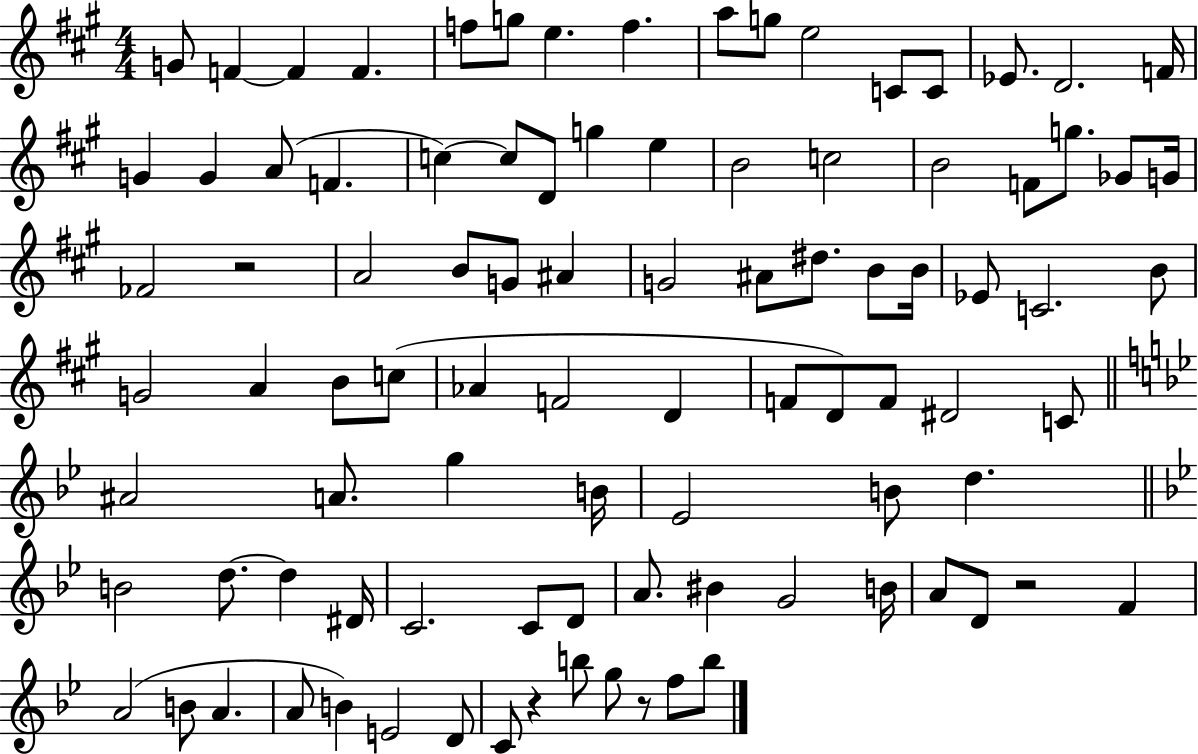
{
  \clef treble
  \numericTimeSignature
  \time 4/4
  \key a \major
  g'8 f'4~ f'4 f'4. | f''8 g''8 e''4. f''4. | a''8 g''8 e''2 c'8 c'8 | ees'8. d'2. f'16 | \break g'4 g'4 a'8( f'4. | c''4~) c''8 d'8 g''4 e''4 | b'2 c''2 | b'2 f'8 g''8. ges'8 g'16 | \break fes'2 r2 | a'2 b'8 g'8 ais'4 | g'2 ais'8 dis''8. b'8 b'16 | ees'8 c'2. b'8 | \break g'2 a'4 b'8 c''8( | aes'4 f'2 d'4 | f'8 d'8) f'8 dis'2 c'8 | \bar "||" \break \key g \minor ais'2 a'8. g''4 b'16 | ees'2 b'8 d''4. | \bar "||" \break \key bes \major b'2 d''8.~ d''4 dis'16 | c'2. c'8 d'8 | a'8. bis'4 g'2 b'16 | a'8 d'8 r2 f'4 | \break a'2( b'8 a'4. | a'8 b'4) e'2 d'8 | c'8 r4 b''8 g''8 r8 f''8 b''8 | \bar "|."
}